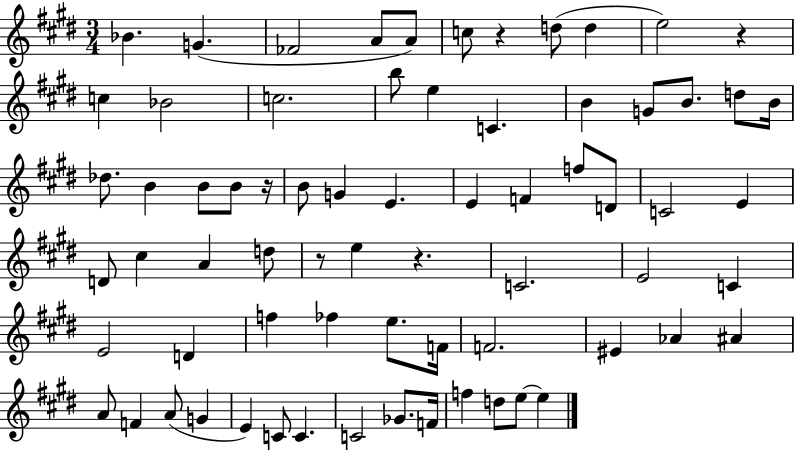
X:1
T:
M:3/4
L:1/8
K:E
_B3 (=G3 | _F4 A A) | =c z2 (=d =d2 | e4) z2 |
=c2 _B4 | =c6 | b e2 =C3 | B2 =G B3/2 =d B/2 |
_d3/2 B2 B B z/2 | B =G2 E3 | E2 =F2 =f =D | =C4 E2 |
=D c2 A2 =d | z e2 z3 | =C6 | E4 =C2 |
E4 =D2 | =f2 _f2 e3/2 =F/2 | =F6 | ^E2 _A2 ^A2 |
A =F2 (A =G2 | E2) =C =C3 | =C4 _G3/2 =F/2 | =f2 =d e- e2 |]